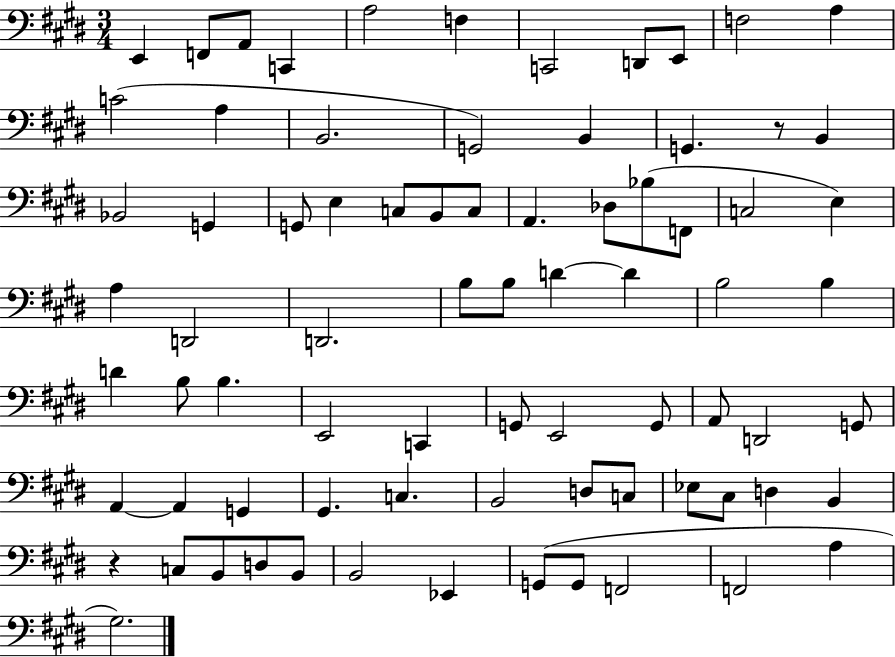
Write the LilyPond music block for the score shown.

{
  \clef bass
  \numericTimeSignature
  \time 3/4
  \key e \major
  e,4 f,8 a,8 c,4 | a2 f4 | c,2 d,8 e,8 | f2 a4 | \break c'2( a4 | b,2. | g,2) b,4 | g,4. r8 b,4 | \break bes,2 g,4 | g,8 e4 c8 b,8 c8 | a,4. des8 bes8( f,8 | c2 e4) | \break a4 d,2 | d,2. | b8 b8 d'4~ d'4 | b2 b4 | \break d'4 b8 b4. | e,2 c,4 | g,8 e,2 g,8 | a,8 d,2 g,8 | \break a,4~ a,4 g,4 | gis,4. c4. | b,2 d8 c8 | ees8 cis8 d4 b,4 | \break r4 c8 b,8 d8 b,8 | b,2 ees,4 | g,8( g,8 f,2 | f,2 a4 | \break gis2.) | \bar "|."
}